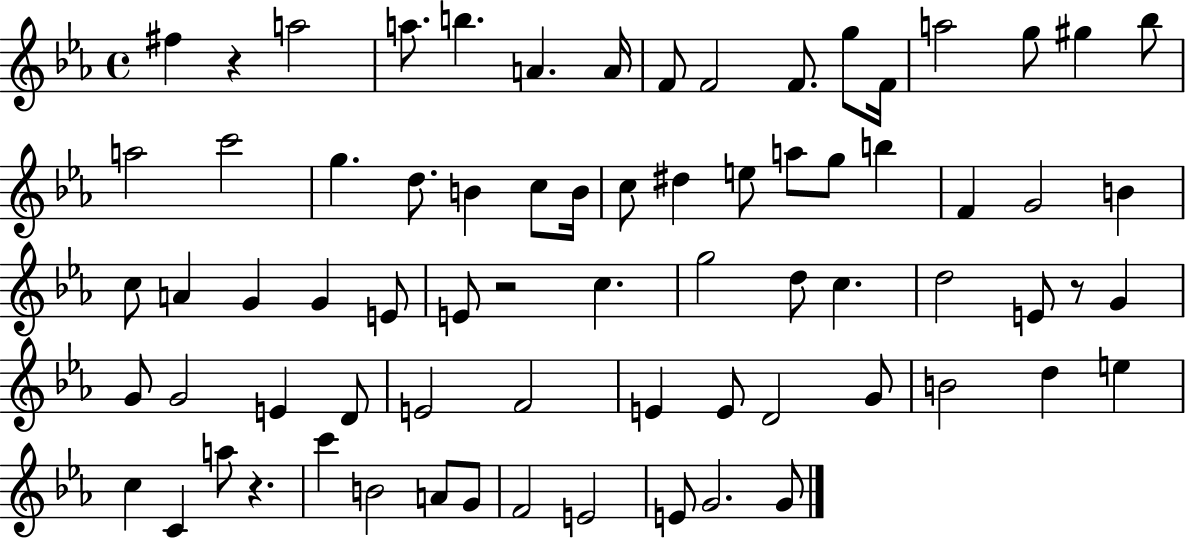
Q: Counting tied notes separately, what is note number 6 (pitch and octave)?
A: A4